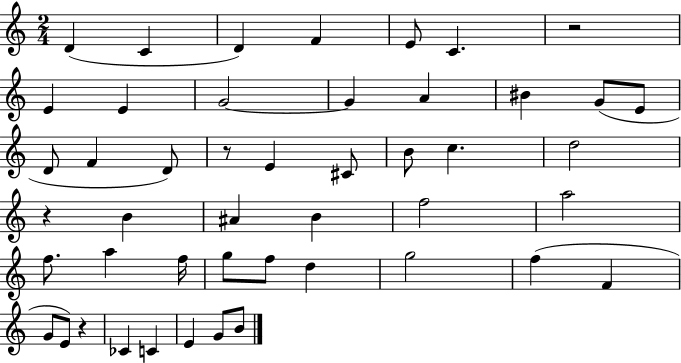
D4/q C4/q D4/q F4/q E4/e C4/q. R/h E4/q E4/q G4/h G4/q A4/q B#4/q G4/e E4/e D4/e F4/q D4/e R/e E4/q C#4/e B4/e C5/q. D5/h R/q B4/q A#4/q B4/q F5/h A5/h F5/e. A5/q F5/s G5/e F5/e D5/q G5/h F5/q F4/q G4/e E4/e R/q Cb4/q C4/q E4/q G4/e B4/e